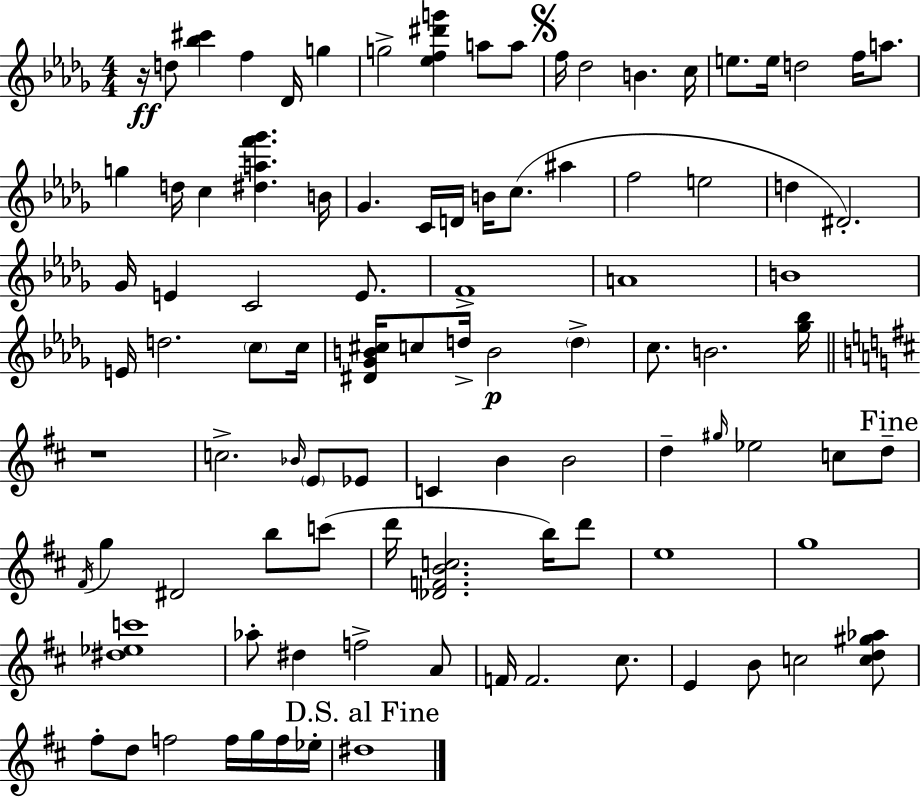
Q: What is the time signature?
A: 4/4